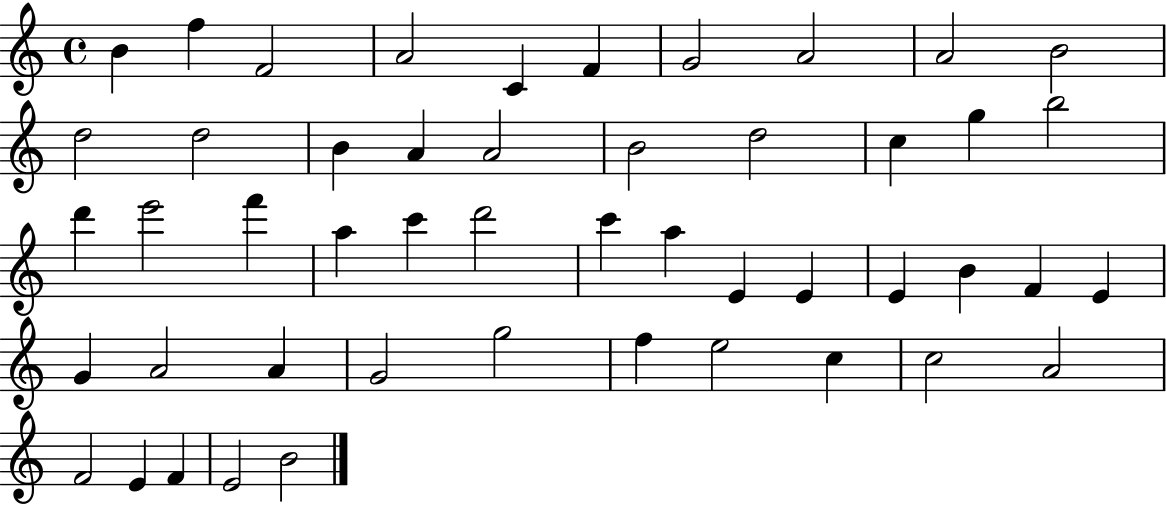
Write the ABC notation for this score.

X:1
T:
M:C
L:1/8
K:C
B2 f2 F4 | A4 C2 F2 | G4 A4 | A4 B4 |
d4 d4 | B2 A2 A4 | B4 d4 | c2 g2 b4 |
d'2 e'4 f'2 | a2 c'2 d'4 | c'2 a2 E2 E2 | E2 B2 F2 E2 |
G2 A4 A2 | G4 g4 | f2 e4 c2 | c4 A4 |
F4 E2 F2 | E4 B4 |]